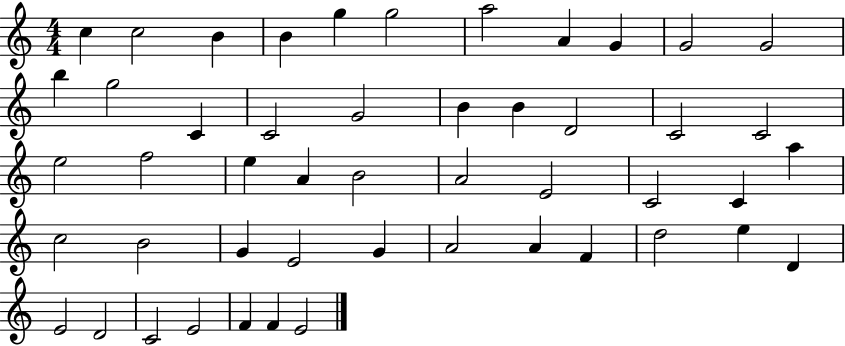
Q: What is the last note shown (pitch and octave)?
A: E4